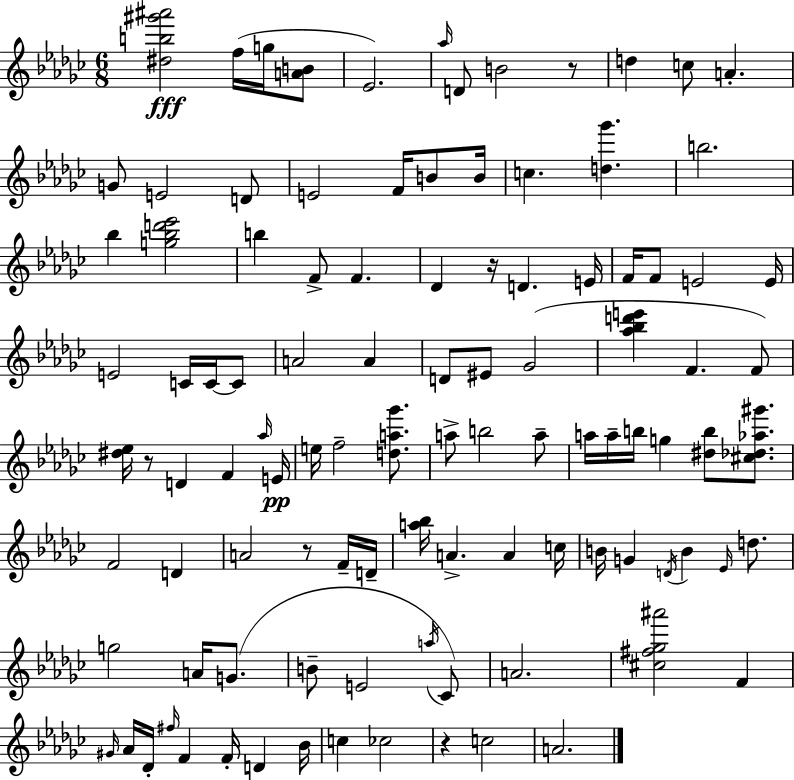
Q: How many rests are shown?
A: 5